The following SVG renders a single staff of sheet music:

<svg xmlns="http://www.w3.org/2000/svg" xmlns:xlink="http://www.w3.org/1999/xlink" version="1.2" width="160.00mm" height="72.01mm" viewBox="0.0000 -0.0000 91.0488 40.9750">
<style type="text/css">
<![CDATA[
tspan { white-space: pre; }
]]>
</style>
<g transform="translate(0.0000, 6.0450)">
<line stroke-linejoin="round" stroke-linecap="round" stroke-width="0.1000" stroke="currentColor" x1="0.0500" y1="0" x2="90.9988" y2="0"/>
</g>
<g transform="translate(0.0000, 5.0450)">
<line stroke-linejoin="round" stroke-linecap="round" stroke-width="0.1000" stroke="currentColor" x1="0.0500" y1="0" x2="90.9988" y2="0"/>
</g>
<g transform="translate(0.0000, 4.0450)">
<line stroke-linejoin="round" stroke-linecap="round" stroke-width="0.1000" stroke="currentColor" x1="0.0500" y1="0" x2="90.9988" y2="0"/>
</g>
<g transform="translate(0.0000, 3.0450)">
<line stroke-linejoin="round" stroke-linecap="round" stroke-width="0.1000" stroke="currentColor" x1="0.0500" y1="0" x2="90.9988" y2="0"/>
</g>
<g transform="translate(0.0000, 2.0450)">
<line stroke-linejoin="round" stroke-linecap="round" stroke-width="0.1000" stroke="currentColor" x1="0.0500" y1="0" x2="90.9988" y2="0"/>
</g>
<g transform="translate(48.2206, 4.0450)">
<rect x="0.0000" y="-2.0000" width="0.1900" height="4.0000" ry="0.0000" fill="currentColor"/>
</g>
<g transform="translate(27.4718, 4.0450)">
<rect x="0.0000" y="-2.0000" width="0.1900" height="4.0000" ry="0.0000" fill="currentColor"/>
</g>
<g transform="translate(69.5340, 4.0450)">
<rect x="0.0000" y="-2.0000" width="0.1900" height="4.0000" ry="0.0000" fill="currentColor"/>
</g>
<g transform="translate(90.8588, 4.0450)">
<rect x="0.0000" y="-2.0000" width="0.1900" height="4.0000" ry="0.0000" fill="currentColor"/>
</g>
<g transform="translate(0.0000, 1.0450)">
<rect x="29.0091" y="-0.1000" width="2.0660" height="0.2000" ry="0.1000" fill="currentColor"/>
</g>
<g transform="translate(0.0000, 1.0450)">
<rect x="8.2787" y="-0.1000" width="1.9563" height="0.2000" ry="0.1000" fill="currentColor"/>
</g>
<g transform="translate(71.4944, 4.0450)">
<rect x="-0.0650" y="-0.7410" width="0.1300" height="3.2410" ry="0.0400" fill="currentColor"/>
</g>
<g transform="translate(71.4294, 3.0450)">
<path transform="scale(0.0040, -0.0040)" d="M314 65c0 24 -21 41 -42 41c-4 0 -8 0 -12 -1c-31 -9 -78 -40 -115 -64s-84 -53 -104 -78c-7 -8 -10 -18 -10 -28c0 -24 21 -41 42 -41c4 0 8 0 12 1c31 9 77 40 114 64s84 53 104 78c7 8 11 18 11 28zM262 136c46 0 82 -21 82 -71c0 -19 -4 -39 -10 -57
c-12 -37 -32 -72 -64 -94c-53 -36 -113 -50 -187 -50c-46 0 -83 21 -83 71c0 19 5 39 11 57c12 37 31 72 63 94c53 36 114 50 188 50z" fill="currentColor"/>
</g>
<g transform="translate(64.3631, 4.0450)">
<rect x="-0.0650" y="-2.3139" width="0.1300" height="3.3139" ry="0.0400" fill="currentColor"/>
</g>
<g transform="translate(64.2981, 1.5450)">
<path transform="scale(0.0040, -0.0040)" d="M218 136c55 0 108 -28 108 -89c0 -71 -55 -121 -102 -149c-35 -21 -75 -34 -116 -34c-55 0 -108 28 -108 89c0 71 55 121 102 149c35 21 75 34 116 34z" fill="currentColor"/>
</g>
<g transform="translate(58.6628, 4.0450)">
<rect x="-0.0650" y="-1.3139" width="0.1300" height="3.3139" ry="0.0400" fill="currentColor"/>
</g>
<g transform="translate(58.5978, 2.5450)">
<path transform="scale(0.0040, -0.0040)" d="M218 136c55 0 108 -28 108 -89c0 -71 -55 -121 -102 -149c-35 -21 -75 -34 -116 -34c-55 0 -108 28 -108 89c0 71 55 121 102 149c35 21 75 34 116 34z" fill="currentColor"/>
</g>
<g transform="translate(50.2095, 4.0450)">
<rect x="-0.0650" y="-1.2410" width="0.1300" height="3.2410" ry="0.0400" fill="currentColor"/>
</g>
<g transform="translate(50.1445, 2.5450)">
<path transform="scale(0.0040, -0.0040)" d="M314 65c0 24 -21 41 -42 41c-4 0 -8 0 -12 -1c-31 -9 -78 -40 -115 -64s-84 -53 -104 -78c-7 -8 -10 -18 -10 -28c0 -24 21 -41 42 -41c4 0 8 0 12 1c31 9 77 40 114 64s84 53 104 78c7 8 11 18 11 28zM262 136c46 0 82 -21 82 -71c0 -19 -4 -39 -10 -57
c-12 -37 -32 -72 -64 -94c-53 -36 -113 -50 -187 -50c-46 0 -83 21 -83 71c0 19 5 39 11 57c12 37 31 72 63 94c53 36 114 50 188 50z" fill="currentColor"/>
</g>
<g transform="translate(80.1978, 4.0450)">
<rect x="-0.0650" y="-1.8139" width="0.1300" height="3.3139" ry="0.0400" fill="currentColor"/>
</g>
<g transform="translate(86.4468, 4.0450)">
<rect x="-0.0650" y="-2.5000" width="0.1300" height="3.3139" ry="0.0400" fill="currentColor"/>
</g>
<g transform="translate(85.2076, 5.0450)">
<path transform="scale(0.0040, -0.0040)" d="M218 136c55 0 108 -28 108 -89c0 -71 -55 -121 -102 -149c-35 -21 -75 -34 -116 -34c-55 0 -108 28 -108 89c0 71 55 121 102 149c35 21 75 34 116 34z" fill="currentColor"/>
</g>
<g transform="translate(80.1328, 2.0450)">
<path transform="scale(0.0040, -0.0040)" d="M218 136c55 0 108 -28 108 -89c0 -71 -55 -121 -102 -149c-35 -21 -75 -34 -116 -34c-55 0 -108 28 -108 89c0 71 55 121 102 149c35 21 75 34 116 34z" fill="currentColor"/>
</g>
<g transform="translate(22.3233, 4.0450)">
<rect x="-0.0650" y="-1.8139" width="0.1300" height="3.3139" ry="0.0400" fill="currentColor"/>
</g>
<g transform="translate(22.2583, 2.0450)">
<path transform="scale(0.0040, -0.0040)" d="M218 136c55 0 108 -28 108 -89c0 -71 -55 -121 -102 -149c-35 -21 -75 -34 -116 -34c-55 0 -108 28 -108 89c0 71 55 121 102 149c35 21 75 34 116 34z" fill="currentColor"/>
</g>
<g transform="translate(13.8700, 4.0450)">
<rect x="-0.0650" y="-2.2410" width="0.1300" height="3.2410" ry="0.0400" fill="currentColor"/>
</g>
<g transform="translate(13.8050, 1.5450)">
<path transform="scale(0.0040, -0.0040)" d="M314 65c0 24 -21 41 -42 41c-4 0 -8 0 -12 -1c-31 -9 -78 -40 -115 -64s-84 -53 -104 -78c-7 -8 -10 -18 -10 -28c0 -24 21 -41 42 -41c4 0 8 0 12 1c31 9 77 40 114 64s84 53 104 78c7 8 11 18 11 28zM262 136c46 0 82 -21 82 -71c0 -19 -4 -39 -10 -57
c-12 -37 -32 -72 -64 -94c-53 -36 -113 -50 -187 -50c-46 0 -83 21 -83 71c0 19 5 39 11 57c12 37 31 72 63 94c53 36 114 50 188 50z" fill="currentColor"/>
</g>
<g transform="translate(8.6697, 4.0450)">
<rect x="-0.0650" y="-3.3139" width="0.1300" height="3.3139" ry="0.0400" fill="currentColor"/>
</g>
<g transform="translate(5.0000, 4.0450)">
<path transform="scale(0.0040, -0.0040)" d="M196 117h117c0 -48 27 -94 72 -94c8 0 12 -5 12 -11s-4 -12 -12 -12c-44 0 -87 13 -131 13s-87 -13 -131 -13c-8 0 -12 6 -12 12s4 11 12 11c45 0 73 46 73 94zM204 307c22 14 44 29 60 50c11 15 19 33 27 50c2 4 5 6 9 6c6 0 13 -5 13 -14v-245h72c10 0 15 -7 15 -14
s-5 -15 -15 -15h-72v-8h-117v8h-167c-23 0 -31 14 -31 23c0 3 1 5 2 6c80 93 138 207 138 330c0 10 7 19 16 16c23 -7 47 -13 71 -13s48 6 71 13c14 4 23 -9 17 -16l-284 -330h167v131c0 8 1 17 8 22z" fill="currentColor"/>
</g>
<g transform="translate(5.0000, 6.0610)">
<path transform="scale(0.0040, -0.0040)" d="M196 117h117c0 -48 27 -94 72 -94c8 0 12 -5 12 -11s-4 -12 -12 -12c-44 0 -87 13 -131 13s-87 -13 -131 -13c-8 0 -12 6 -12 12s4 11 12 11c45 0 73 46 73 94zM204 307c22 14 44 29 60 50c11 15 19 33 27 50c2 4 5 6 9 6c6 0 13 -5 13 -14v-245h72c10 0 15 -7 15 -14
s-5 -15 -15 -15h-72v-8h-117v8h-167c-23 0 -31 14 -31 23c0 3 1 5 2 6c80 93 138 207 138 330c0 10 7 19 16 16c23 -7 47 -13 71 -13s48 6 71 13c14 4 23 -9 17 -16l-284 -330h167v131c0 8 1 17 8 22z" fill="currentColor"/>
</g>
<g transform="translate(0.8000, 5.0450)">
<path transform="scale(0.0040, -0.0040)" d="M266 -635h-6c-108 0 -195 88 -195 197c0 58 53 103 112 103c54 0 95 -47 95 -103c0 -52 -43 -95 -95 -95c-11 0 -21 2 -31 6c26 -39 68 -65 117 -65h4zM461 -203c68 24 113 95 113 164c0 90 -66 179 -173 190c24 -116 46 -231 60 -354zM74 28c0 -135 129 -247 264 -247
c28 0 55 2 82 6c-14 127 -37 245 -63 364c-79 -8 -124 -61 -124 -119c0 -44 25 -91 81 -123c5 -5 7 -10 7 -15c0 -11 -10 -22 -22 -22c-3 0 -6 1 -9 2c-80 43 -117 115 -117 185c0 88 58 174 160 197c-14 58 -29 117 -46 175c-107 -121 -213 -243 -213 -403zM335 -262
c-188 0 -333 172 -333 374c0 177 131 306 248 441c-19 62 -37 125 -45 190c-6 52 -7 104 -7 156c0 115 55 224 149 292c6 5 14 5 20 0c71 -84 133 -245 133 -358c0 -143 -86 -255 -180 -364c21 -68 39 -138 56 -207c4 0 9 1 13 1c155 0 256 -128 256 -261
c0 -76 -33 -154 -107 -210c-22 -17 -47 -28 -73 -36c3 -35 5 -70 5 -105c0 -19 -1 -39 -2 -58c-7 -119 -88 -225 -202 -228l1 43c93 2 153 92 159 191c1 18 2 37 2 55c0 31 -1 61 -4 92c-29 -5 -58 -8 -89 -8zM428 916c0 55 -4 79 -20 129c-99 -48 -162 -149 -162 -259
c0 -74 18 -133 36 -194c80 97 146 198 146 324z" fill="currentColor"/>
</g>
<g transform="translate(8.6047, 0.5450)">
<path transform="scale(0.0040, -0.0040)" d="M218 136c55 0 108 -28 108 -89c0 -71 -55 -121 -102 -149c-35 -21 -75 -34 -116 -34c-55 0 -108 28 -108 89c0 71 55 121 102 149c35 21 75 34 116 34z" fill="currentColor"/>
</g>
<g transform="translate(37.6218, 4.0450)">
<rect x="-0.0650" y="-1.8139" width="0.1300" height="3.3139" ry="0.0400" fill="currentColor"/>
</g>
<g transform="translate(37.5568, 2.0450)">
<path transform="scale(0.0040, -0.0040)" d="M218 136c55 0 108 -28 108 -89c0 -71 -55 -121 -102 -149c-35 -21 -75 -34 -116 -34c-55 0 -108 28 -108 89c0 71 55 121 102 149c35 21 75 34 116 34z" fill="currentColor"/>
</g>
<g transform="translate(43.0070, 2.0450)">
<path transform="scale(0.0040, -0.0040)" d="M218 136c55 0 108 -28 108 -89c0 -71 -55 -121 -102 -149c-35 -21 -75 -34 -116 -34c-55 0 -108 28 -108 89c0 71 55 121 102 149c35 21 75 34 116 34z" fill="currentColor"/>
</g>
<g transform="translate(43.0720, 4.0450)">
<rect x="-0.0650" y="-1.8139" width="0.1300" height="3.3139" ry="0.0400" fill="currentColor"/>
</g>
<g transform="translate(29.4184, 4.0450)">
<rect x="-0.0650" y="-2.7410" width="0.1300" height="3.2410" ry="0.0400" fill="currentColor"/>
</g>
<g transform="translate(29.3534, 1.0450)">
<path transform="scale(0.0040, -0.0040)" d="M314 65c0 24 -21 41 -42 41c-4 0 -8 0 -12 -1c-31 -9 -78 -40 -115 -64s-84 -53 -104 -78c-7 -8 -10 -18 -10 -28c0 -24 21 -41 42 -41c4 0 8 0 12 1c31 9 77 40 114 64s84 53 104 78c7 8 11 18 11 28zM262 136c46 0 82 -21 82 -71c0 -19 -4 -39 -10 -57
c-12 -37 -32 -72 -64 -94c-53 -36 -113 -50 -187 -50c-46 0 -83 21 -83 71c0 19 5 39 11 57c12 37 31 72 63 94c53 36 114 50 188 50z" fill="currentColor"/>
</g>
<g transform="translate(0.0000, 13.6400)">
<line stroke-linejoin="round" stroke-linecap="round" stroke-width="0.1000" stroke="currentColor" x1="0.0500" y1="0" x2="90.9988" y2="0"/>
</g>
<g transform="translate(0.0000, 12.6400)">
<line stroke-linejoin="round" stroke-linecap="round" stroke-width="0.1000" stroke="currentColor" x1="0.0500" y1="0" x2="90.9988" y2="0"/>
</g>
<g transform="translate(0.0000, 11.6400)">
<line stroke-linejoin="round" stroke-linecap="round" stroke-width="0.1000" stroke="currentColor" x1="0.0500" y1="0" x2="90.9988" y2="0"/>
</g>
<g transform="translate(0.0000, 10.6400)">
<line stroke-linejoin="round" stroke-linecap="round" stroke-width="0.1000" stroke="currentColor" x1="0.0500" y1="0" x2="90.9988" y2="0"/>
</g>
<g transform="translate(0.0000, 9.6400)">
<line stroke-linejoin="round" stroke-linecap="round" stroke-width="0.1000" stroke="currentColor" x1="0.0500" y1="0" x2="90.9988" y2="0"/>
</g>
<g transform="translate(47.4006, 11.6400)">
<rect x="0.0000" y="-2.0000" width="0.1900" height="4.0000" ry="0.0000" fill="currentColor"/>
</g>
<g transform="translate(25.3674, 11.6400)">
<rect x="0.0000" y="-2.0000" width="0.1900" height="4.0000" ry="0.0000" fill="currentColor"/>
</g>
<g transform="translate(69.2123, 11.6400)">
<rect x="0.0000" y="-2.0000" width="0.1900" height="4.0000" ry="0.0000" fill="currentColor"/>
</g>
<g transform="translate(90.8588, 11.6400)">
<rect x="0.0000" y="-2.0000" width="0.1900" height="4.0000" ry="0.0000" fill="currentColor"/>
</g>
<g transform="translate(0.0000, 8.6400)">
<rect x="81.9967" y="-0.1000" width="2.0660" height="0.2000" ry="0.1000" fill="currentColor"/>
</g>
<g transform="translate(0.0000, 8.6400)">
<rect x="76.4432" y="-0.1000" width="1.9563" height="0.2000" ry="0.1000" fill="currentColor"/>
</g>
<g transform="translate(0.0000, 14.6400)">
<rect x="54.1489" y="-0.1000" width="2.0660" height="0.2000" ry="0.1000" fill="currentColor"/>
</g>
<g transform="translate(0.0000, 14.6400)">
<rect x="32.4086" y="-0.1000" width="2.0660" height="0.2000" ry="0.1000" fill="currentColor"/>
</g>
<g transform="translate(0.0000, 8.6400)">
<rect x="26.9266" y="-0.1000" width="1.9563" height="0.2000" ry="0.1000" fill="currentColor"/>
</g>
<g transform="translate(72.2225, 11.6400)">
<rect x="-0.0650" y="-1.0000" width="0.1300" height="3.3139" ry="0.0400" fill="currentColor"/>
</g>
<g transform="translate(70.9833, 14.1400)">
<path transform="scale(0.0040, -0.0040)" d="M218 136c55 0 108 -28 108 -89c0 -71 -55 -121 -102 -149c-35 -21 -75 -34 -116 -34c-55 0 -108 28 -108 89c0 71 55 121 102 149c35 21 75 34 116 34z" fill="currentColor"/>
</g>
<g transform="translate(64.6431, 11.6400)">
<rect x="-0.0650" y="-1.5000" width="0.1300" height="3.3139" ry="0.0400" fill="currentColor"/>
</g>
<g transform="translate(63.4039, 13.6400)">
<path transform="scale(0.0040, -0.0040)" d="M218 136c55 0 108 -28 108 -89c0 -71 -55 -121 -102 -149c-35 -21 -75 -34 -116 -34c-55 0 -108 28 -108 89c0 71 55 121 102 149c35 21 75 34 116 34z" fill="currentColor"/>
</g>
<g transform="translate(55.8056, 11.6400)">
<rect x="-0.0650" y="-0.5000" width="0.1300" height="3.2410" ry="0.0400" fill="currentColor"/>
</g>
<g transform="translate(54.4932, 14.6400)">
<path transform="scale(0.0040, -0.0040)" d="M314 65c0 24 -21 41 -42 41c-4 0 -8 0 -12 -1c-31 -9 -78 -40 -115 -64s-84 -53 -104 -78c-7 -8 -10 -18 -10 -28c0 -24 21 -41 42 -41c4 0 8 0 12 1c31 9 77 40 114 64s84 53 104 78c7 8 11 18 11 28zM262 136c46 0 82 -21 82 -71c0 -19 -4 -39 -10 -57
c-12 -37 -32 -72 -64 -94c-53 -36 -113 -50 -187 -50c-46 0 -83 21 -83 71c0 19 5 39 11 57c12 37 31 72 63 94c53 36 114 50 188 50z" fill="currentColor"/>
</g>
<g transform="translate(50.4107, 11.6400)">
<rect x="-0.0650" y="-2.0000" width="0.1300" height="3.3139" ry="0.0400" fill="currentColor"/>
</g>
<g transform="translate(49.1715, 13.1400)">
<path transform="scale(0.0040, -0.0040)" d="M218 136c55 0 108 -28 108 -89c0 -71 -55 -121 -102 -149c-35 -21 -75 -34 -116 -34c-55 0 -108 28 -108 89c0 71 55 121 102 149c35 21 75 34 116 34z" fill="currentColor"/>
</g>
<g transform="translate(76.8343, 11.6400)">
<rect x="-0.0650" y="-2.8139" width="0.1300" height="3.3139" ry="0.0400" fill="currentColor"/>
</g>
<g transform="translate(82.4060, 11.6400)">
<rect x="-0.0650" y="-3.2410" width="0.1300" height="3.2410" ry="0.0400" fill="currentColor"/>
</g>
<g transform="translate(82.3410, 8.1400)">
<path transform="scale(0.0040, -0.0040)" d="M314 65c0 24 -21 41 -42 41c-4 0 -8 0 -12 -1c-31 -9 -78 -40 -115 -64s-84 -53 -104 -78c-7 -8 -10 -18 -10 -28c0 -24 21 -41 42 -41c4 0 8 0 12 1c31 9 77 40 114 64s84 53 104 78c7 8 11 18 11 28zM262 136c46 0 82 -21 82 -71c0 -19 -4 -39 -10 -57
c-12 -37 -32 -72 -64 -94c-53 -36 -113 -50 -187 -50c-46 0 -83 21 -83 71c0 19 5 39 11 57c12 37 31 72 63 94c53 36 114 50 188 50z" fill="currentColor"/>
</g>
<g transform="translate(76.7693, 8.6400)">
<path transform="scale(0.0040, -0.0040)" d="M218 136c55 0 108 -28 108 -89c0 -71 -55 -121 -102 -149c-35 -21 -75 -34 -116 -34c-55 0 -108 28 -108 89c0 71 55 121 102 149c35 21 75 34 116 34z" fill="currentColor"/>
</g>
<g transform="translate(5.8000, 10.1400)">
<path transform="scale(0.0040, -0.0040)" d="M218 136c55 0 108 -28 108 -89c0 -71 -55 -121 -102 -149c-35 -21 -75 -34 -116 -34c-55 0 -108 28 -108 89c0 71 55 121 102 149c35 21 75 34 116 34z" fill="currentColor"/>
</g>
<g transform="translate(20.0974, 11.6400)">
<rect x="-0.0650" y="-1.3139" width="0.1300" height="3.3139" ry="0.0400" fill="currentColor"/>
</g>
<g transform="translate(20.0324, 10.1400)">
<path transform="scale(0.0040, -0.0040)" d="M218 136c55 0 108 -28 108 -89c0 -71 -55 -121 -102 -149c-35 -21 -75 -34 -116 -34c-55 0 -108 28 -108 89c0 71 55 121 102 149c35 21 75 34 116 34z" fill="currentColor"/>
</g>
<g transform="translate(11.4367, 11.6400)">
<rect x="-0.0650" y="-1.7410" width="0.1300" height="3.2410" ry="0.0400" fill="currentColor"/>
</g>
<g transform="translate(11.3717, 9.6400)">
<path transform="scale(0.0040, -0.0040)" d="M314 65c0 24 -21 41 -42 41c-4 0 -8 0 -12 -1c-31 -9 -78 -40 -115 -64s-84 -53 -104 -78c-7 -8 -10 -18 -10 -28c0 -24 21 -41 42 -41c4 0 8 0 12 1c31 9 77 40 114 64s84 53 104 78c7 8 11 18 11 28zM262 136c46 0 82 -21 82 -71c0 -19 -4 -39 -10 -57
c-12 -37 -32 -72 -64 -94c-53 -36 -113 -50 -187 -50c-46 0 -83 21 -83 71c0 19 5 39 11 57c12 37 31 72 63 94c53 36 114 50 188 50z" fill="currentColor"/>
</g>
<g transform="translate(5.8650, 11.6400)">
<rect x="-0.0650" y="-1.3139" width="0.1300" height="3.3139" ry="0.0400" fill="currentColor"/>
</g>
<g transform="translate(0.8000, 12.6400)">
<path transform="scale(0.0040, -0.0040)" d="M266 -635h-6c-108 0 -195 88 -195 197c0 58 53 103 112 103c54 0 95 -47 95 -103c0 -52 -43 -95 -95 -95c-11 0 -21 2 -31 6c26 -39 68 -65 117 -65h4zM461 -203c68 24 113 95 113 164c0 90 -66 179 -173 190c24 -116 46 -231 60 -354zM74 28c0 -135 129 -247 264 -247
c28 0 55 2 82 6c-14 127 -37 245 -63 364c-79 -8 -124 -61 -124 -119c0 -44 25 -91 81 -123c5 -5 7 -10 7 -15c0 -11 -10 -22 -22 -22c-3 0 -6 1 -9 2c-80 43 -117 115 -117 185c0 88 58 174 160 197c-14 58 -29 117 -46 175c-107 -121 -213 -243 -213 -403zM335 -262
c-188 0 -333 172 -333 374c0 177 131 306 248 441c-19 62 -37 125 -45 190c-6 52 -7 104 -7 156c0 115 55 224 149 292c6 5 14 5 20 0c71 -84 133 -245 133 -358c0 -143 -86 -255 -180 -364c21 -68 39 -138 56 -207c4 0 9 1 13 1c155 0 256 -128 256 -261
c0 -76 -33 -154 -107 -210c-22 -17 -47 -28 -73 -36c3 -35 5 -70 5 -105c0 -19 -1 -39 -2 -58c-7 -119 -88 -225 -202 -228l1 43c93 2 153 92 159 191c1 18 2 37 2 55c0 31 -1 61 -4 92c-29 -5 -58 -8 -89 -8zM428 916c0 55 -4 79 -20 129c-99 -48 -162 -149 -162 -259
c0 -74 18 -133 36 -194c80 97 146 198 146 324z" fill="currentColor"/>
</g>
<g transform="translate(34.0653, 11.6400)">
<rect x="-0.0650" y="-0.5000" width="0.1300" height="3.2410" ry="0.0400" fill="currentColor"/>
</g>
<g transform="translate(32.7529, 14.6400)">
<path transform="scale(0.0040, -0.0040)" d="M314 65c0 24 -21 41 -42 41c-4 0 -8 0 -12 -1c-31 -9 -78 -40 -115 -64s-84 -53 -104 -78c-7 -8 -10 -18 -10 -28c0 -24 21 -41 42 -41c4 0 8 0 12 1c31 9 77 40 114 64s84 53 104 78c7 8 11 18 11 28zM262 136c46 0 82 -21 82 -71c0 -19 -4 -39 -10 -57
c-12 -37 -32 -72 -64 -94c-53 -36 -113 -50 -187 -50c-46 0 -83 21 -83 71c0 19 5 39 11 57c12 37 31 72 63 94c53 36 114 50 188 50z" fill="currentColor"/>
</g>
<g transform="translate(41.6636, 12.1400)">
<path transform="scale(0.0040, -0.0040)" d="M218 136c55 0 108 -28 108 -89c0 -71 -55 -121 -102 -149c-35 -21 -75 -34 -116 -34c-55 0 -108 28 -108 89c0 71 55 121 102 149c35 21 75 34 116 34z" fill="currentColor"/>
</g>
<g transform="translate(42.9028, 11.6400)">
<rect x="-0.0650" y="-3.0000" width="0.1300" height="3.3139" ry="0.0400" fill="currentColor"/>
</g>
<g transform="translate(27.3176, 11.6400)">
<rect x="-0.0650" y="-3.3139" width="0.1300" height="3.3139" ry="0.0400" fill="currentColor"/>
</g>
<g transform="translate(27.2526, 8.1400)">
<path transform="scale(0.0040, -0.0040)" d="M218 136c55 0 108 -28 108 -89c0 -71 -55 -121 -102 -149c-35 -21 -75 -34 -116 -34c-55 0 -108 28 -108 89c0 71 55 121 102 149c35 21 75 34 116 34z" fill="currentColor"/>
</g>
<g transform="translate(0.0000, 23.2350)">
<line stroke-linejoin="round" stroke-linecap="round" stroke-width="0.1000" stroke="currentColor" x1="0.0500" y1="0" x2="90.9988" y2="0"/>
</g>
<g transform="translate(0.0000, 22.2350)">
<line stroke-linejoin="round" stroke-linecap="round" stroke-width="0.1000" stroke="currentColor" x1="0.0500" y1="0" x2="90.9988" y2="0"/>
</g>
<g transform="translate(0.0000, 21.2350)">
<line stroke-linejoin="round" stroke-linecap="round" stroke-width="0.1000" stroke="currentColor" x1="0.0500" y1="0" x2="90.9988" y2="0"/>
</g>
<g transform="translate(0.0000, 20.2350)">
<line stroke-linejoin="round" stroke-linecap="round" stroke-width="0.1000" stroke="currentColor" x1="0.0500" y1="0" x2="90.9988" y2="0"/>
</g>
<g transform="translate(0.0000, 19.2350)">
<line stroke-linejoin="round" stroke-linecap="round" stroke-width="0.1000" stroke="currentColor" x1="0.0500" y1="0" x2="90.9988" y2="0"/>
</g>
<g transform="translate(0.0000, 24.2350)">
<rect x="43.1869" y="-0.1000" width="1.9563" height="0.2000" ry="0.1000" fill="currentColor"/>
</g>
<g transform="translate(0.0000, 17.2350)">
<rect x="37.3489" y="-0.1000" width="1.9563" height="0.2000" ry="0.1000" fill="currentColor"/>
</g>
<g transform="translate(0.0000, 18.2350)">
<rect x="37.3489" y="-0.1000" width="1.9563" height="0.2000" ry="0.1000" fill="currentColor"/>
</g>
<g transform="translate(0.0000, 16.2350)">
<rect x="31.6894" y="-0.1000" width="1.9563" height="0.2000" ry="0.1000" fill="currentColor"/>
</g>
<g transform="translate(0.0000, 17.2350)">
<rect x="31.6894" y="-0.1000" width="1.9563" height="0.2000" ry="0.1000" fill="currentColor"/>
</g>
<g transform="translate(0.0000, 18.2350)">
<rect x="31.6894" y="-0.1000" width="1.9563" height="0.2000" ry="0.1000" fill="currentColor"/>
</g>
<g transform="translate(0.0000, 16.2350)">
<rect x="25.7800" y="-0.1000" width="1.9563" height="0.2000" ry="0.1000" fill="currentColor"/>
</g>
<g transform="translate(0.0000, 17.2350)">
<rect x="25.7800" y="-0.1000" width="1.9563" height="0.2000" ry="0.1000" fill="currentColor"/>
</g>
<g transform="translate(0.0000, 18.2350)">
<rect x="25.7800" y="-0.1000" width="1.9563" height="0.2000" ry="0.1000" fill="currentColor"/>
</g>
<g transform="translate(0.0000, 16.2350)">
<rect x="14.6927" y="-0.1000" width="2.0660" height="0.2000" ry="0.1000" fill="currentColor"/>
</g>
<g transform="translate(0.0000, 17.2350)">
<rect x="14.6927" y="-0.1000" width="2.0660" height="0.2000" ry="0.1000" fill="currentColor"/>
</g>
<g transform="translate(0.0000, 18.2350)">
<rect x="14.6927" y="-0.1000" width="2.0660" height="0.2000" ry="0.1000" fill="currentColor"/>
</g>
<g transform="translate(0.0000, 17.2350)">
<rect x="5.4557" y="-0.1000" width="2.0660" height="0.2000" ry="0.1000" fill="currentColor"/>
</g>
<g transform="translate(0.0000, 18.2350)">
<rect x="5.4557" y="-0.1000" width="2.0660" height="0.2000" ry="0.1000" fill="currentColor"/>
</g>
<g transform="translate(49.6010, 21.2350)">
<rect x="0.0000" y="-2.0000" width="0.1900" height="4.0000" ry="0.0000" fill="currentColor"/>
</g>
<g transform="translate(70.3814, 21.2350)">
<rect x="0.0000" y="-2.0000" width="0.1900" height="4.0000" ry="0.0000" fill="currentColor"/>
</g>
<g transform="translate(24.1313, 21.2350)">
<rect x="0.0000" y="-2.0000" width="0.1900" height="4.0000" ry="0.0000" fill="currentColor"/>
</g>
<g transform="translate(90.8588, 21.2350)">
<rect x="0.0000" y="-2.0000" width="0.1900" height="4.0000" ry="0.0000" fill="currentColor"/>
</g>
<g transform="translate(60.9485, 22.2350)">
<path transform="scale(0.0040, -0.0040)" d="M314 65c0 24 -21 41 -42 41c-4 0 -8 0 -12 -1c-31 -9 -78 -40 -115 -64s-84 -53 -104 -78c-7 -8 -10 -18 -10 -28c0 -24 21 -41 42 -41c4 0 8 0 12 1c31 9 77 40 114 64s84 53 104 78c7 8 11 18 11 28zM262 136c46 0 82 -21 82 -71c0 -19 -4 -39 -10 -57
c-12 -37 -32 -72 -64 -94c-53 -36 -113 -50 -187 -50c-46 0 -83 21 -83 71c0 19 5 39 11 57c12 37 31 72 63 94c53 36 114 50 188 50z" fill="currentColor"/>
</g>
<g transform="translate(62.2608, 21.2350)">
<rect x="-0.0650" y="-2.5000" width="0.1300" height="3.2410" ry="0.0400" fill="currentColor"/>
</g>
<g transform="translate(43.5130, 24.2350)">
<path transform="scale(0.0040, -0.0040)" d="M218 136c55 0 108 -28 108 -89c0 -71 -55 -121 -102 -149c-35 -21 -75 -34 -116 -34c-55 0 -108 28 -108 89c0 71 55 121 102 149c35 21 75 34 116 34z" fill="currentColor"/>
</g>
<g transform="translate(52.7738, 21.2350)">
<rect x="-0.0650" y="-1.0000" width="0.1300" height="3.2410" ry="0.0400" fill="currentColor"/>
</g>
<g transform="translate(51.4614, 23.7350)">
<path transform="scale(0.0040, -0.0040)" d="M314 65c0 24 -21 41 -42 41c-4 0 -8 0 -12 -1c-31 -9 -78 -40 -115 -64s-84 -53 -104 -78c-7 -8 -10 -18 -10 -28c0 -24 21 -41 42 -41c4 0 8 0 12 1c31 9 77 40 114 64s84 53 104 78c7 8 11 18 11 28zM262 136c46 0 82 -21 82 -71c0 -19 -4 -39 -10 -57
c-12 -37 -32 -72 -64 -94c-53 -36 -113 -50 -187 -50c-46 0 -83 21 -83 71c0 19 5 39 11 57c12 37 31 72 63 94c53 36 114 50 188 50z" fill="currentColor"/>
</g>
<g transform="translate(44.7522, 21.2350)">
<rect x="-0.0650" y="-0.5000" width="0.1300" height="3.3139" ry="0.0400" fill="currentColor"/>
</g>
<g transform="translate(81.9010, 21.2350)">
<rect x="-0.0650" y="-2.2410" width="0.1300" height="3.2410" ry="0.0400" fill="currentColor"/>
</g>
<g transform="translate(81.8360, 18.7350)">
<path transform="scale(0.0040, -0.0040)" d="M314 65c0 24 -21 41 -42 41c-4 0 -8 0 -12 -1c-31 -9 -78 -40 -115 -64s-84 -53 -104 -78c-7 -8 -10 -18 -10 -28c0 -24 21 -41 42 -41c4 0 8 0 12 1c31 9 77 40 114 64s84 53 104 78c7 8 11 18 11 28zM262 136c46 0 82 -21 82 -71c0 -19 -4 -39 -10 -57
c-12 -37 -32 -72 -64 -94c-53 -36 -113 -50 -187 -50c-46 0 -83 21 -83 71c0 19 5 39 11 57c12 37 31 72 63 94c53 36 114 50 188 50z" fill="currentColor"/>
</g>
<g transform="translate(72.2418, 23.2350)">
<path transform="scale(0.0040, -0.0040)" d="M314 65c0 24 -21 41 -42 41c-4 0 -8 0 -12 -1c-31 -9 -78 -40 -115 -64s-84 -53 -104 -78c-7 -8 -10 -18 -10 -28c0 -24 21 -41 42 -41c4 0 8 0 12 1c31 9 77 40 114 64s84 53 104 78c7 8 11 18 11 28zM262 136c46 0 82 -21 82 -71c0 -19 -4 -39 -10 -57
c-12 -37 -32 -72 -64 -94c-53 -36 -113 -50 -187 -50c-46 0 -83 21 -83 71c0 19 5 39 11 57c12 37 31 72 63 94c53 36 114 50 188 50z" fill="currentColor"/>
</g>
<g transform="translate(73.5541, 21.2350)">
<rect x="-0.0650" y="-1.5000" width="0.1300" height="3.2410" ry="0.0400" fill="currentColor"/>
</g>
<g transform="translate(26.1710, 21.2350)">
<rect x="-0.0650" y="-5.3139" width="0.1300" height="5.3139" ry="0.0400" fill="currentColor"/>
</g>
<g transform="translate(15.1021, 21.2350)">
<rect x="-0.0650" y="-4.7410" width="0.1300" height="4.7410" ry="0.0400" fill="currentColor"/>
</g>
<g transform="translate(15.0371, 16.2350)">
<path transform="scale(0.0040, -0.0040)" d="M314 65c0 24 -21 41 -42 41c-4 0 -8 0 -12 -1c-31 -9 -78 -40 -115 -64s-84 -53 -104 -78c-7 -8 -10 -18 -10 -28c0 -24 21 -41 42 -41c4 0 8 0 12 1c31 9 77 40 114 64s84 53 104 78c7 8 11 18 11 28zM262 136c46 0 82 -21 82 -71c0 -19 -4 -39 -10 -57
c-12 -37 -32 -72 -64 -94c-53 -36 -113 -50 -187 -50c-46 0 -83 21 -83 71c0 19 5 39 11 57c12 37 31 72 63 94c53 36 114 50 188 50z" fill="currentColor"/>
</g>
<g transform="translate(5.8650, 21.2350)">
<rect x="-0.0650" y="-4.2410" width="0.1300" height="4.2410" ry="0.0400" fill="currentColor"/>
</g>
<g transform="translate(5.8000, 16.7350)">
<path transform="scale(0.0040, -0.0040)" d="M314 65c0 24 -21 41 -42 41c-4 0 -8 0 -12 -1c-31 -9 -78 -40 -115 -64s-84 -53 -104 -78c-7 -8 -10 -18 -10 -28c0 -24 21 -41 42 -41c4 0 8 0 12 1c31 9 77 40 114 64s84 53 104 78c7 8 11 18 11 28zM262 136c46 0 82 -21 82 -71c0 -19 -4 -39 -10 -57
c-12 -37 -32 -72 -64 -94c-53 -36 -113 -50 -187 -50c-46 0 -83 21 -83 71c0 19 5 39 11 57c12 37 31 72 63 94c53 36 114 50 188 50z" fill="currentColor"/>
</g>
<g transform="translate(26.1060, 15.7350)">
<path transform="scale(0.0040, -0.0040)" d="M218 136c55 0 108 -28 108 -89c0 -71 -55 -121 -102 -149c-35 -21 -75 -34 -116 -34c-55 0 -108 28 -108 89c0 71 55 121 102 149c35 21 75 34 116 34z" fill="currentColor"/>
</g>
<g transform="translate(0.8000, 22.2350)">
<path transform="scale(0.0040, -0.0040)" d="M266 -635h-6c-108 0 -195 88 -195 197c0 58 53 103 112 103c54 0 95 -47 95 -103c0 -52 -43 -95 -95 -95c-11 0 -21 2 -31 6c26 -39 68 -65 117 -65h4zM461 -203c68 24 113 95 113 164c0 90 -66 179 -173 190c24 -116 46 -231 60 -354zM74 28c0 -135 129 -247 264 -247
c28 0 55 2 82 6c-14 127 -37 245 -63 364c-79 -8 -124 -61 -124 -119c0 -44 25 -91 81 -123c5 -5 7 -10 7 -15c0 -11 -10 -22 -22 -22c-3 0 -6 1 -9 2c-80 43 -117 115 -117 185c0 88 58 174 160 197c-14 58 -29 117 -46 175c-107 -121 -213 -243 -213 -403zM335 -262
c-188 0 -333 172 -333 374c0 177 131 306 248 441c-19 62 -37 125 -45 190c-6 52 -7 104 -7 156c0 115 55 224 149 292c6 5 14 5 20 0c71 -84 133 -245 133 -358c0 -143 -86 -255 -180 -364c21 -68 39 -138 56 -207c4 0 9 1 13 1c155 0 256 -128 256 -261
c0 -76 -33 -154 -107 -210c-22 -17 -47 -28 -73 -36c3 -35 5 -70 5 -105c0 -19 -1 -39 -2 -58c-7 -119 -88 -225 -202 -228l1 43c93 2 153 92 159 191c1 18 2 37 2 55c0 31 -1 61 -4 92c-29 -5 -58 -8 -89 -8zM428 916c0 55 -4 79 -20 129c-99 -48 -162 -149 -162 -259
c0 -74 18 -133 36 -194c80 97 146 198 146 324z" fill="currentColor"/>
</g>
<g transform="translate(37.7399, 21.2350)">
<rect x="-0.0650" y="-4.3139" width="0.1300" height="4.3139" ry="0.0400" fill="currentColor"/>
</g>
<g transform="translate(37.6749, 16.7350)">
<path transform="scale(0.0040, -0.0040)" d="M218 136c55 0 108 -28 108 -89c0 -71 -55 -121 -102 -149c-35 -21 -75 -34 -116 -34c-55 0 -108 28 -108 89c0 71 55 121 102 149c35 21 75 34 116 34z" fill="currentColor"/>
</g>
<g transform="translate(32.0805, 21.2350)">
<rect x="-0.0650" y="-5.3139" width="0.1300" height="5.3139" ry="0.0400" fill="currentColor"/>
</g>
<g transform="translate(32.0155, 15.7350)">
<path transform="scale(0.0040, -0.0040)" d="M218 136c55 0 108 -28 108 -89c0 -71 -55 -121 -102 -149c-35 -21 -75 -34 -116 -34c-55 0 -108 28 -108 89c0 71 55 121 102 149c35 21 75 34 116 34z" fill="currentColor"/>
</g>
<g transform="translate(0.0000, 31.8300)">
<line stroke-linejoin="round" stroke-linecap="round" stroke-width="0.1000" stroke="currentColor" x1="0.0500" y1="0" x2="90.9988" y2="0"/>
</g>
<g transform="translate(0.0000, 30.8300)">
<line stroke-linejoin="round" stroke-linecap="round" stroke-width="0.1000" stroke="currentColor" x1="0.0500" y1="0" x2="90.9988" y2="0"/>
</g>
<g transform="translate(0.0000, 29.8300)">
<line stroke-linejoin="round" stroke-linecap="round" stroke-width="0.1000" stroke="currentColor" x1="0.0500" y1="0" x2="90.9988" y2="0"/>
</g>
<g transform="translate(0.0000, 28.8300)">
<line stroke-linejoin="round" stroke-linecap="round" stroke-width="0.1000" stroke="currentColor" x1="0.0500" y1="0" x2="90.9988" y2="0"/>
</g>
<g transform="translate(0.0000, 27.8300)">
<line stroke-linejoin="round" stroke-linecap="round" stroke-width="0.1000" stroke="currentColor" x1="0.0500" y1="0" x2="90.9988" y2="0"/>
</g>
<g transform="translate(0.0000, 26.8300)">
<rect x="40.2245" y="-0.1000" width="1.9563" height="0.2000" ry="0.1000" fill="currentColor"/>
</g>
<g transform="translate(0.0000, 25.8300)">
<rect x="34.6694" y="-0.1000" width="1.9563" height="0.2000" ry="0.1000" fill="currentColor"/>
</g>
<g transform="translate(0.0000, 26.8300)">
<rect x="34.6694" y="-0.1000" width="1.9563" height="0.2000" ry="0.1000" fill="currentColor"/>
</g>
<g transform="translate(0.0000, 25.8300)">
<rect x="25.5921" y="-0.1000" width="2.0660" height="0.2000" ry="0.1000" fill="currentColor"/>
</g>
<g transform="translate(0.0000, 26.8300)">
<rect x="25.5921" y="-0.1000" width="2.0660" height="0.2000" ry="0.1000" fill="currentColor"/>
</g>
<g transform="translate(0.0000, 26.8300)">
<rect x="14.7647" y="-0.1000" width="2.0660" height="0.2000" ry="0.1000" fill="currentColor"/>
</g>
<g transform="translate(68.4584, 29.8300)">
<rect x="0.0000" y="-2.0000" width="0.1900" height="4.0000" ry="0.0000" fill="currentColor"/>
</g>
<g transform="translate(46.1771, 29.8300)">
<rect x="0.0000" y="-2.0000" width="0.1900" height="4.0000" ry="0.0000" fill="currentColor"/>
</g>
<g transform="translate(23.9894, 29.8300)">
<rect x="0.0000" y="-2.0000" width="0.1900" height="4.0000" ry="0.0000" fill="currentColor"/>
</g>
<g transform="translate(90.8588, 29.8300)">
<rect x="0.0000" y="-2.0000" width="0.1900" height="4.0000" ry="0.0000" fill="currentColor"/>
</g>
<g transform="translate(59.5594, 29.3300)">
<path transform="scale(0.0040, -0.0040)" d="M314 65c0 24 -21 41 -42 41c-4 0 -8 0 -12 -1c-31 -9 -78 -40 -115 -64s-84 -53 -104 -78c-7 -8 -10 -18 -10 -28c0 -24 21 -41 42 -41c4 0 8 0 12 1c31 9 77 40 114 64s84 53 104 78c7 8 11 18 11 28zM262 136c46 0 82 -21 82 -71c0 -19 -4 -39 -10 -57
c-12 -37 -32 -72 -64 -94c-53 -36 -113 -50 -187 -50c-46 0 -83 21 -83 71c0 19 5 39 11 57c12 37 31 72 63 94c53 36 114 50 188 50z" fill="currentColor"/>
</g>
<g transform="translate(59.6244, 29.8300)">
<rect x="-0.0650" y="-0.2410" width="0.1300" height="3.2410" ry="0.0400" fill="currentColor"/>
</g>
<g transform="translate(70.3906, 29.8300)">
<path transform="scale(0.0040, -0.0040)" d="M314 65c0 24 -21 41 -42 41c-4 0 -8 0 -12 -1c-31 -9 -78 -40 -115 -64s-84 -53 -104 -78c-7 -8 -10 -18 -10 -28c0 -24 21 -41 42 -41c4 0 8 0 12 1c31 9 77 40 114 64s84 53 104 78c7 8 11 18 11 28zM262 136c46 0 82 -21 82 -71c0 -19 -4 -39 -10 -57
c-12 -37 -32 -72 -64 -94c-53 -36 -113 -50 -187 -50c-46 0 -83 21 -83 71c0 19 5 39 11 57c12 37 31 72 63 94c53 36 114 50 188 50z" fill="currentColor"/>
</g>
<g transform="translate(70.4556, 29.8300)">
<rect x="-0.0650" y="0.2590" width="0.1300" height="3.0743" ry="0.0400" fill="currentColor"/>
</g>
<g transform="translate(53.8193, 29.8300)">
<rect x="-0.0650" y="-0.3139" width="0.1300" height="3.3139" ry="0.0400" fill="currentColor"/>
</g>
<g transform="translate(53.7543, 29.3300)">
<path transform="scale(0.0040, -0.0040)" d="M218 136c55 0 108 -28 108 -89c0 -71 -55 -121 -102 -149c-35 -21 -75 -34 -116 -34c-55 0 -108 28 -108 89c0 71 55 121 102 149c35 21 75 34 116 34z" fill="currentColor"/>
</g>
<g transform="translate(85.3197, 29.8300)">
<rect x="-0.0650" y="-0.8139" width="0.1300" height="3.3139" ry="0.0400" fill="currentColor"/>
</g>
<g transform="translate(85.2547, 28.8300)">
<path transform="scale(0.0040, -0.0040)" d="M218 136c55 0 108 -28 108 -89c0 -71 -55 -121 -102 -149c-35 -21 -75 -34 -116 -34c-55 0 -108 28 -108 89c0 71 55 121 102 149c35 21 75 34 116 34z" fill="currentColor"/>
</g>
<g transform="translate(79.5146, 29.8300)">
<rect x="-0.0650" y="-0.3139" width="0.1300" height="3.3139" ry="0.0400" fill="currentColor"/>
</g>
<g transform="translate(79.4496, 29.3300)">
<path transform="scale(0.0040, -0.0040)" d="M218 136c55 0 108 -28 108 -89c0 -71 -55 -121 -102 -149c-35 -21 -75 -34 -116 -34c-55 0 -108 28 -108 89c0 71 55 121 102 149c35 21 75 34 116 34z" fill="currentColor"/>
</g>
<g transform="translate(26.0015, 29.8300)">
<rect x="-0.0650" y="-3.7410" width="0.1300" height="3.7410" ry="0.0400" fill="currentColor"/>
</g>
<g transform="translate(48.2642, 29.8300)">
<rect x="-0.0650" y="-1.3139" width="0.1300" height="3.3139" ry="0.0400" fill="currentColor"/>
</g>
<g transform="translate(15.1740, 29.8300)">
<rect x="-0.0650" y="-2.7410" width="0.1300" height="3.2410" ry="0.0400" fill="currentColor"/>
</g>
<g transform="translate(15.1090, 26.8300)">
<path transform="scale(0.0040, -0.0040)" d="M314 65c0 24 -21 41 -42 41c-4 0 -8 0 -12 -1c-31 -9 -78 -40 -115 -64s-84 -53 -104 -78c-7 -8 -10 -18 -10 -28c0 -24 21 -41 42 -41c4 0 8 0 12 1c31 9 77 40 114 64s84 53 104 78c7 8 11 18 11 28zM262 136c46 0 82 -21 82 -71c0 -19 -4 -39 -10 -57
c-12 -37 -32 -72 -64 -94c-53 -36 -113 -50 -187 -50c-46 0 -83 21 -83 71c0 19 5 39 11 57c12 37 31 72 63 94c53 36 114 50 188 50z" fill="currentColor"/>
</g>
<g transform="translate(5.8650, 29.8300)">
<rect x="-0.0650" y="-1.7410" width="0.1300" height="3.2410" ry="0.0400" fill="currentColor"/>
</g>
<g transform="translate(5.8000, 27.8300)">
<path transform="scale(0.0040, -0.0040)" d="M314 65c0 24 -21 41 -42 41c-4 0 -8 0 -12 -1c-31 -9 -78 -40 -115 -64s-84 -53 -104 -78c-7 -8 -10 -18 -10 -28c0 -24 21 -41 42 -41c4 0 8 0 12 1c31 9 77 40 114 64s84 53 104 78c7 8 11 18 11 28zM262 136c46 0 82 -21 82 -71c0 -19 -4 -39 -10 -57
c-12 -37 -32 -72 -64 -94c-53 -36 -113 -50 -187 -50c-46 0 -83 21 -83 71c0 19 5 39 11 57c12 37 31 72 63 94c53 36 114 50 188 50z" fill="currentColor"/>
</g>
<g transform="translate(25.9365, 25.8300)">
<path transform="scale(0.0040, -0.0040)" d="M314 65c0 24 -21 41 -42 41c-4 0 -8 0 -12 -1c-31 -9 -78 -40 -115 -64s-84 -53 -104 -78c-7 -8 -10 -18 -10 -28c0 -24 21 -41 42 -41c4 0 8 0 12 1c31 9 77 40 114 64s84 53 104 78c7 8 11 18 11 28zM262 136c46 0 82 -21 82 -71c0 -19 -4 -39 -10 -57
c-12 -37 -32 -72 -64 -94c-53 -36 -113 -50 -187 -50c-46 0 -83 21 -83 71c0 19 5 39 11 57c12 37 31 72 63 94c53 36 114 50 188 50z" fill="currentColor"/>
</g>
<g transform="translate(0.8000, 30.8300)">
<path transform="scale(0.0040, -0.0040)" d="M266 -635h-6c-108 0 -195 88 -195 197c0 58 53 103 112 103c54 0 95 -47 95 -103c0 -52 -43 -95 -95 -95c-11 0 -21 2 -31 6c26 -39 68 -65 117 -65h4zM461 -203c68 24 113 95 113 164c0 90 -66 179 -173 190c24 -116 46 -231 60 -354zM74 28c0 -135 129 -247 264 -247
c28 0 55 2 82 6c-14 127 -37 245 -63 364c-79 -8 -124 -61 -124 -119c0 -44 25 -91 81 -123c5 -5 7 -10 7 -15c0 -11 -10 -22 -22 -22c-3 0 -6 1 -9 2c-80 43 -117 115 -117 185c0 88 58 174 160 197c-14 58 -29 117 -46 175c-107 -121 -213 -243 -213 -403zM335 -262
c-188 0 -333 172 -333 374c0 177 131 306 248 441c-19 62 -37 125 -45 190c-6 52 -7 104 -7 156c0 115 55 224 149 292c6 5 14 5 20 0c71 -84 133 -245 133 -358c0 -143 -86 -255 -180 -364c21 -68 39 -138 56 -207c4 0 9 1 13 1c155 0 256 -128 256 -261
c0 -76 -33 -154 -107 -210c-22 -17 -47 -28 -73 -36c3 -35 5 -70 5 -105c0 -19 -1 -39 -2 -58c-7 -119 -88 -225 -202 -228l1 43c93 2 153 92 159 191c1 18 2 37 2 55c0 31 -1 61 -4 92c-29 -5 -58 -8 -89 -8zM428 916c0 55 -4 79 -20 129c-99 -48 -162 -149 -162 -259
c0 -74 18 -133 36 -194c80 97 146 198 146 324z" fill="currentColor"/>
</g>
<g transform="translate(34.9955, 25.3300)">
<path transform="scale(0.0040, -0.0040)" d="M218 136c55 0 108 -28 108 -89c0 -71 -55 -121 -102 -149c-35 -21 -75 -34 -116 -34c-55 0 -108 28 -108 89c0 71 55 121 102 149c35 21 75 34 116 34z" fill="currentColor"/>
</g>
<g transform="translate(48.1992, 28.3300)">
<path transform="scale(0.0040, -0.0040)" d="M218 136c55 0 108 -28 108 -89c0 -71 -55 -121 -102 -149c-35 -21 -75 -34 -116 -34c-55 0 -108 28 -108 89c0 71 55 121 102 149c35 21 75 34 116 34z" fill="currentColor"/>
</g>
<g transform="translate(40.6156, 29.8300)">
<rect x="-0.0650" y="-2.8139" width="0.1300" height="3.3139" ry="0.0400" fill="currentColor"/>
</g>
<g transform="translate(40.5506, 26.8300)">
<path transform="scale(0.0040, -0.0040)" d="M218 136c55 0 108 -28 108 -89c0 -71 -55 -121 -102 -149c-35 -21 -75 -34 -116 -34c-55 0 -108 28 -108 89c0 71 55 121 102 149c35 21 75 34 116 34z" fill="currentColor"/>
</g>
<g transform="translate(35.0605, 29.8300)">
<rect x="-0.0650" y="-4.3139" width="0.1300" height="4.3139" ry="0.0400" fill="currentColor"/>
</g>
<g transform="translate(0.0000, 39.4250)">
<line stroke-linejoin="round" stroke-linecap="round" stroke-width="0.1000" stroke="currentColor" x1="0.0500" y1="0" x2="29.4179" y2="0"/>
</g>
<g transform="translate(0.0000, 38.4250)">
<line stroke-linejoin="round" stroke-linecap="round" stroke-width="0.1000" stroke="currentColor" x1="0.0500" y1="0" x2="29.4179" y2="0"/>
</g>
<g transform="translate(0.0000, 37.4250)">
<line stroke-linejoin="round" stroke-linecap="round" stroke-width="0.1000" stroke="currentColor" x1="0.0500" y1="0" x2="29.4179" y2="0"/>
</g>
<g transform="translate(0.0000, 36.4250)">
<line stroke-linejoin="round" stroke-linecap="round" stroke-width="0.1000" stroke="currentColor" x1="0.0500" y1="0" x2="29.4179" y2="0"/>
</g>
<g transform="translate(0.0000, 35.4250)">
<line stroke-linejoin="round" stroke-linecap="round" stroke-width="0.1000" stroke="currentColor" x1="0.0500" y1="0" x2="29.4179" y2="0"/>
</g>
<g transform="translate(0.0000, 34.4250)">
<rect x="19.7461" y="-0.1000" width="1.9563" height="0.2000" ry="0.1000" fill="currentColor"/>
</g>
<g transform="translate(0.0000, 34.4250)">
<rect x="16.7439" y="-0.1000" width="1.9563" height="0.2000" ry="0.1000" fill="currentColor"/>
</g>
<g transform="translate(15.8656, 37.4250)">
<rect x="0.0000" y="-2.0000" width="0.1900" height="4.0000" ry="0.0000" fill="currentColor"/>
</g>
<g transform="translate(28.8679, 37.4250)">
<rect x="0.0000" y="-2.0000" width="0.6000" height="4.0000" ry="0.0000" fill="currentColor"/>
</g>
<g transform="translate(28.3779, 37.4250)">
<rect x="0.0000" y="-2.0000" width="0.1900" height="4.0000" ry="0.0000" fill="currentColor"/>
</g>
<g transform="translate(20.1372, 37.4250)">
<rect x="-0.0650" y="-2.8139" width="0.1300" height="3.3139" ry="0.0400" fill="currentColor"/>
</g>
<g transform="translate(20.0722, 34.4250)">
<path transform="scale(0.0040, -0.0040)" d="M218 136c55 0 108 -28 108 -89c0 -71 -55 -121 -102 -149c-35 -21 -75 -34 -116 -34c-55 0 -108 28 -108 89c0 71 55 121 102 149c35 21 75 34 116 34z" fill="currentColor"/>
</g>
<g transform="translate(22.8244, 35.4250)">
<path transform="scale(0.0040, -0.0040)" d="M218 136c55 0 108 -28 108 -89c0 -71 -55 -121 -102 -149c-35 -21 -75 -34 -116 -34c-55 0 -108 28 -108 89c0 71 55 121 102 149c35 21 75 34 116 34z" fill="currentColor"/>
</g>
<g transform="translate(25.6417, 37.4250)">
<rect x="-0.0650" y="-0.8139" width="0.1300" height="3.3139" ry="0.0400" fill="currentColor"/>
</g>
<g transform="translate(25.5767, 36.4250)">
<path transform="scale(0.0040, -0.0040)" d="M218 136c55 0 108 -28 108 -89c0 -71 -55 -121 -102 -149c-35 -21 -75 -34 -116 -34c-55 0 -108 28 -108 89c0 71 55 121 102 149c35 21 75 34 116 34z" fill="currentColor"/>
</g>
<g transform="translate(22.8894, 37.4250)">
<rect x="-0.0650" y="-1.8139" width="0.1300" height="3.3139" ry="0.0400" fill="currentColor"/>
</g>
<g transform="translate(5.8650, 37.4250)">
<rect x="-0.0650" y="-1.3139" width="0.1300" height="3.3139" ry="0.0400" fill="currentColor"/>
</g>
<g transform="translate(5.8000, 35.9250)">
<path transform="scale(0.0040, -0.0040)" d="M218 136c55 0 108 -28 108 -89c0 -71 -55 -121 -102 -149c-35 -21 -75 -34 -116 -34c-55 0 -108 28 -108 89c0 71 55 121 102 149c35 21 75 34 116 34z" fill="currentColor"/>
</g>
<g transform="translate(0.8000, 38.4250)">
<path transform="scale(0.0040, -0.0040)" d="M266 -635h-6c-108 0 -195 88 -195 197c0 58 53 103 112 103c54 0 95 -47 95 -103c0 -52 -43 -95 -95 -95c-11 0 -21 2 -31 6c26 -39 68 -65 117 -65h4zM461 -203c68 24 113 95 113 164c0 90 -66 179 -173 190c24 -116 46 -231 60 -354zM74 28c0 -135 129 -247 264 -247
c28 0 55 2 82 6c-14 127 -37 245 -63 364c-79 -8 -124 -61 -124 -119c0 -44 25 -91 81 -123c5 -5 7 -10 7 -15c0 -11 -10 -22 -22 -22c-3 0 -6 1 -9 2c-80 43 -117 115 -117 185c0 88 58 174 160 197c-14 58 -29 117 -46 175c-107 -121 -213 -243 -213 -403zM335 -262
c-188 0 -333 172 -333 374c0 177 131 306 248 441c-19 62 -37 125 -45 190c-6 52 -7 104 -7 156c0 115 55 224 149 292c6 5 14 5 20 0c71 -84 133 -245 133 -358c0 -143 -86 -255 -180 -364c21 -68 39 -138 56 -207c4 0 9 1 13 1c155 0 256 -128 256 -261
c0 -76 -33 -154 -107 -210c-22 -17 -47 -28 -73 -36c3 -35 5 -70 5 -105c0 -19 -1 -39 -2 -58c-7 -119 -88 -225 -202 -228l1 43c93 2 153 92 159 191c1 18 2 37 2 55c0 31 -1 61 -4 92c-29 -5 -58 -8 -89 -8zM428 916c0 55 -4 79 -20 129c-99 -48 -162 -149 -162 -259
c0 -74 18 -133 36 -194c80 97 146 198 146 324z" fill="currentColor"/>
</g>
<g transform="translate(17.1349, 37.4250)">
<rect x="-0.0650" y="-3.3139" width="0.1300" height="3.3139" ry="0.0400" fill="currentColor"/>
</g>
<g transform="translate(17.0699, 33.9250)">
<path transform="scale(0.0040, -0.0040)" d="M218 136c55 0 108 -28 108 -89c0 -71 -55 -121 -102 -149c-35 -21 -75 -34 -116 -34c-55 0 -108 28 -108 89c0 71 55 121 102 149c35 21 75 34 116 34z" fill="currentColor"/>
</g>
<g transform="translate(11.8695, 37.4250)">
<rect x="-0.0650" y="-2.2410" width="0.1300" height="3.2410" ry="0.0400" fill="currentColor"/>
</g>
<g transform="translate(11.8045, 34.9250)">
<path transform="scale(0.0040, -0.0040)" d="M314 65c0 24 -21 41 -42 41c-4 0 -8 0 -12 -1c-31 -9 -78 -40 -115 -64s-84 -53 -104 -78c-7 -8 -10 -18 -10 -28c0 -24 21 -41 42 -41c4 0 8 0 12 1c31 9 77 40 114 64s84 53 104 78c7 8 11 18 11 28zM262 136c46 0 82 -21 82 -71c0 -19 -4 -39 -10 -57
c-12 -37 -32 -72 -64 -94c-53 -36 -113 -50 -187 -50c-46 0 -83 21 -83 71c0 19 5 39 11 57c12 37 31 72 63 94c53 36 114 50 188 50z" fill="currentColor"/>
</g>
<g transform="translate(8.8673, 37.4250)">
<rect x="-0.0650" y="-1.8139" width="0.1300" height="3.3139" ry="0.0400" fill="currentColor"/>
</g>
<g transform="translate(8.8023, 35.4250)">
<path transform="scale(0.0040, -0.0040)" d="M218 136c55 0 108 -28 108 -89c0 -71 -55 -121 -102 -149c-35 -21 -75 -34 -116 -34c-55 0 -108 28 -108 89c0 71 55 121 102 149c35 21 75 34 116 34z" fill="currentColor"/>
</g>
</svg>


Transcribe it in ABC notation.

X:1
T:
M:4/4
L:1/8
K:C
b2 g4 f2 | a4 f2 f2 | e4 e2 g2 | d4 f2 G2 |
e2 f4 e2 | b2 C4 A2 | F2 C4 E2 | D2 a2 b4 |
d'4 e'4 | f'2 f'2 d'2 C2 | D4 G4 | E4 g4 |
f4 a4 | c'4 d'2 a2 | e2 c2 c4 | B4 c2 d2 |
e2 f2 g4 | b2 a2 f2 d2 |]